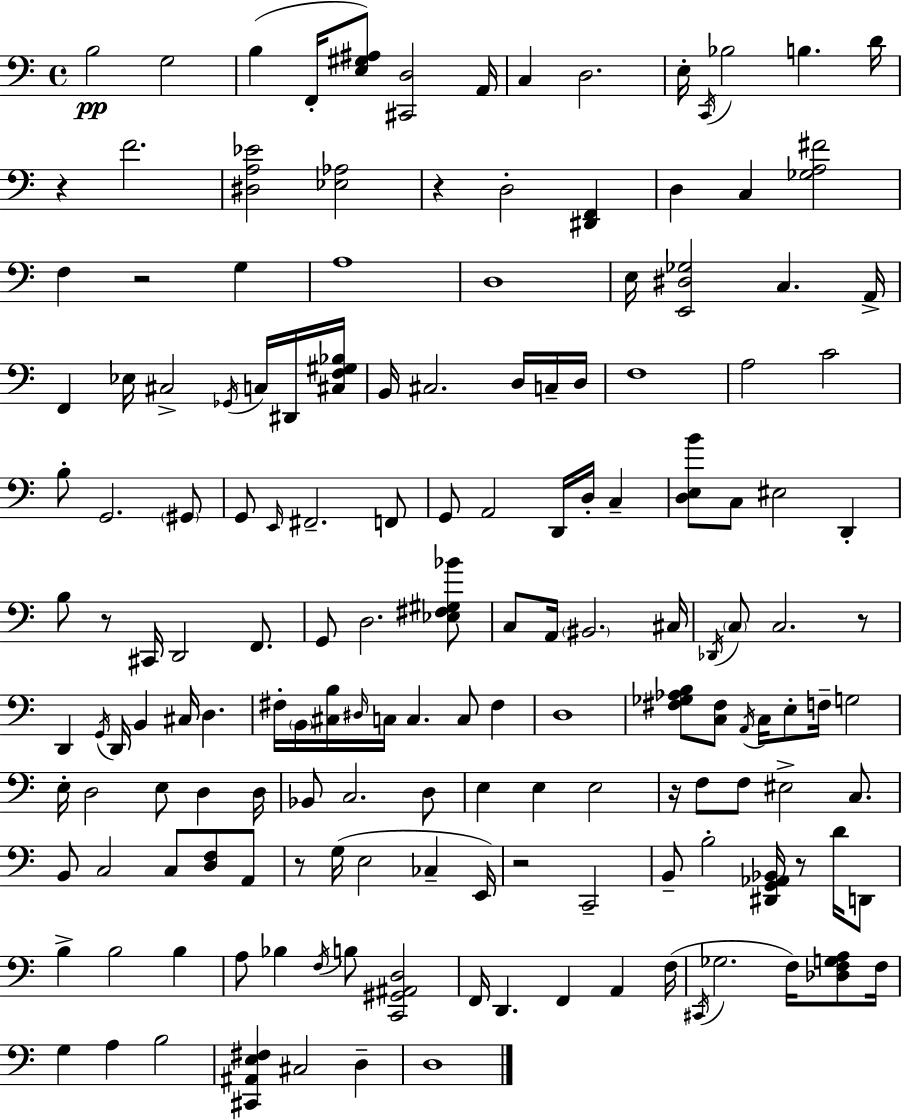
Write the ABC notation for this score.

X:1
T:
M:C
L:1/8
K:Am clef=bass
!pp!B,4 G,4 | (B,2 .F,,/2 [E,^G,^A,]) [^C,,D,]4 =A,,/2 | C,2 D,6 | .E,/2 {/C,,/2} _B,4 =B,3 D/2 |
z2 F6 | [^D,A,_E]4 [_E,_A,]4 | z2 .D,4 [^D,,F,,]2 | D,2 C,2 [_G,A,^F]4 |
F,2 z4 G,2 | A,8 | D,8 | E,/2 [E,,^D,_G,]4 C,3 !accent!A,,/2 |
F,,2 _E,/2 !accent!^C,4 {/_G,,/2} =C,/2 ^D,,/2 [^C,F,^G,_B,]/2 | B,,/2 ^C,6 D,/2 !tenuto!=C,/2 D,/2 | F,8 | A,4 C4 |
.B, G,,6 ^G,, | G,, {E,,/2} !tenuto!^F,,6 =F,, | G,, A,,4 D,,/2 .D,/2 !tenuto!C,2 | [D,E,B] C, ^E,4 .D,,2 |
B, z ^C,,/2 D,,4 F,,3/2 | G,, D,6 [_E,^F,^G,_B] | C, A,,/2 ^B,,6 ^C,/2 | {/_D,,/2} C, C,6 z |
D,,2 {/G,,/2} D,,/2 B,,2 ^C,/2 D,3 | .^F,/2 B,,/2 [^C,B,]/2 {^D,/2} =C,/2 =C,3 =C, ^F,2 | D,8 | [^F,_G,_A,B,] [C,^F,] {/=A,,/2} C,/2 .E, !tenuto!=F,/2 =G,4 |
.E,/2 D,4 E, D,2 D,/2 | _B,, C,6 D, | E,2 E,2 E,4 | z/2 F, F, !accent!^E,4 C,3/2 |
B,, C,4 C, [D,F,] A,, | z (G,/2 E,4 !tenuto!_C,2 E,,/2) | z4 !tenuto!C,,4 | !tenuto!B,, .B,4 [^D,,G,,_A,,_B,,]/2 z =D/2 =D,, |
!accent!B,2 B,4 B,2 | A, _B,2 {/F,/2} =B, [C,,^G,,^A,,D,]4 | F,,/2 D,,3 F,,2 A,,2 (F,/2 | {/^C,,/2} _G,6 F,/2) [_D,F,=G,A,] F,/2 |
G,2 A,2 B,4 | [^C,,^A,,E,^F,]2 ^C,4 !tenuto!D,2 | D,8 |]